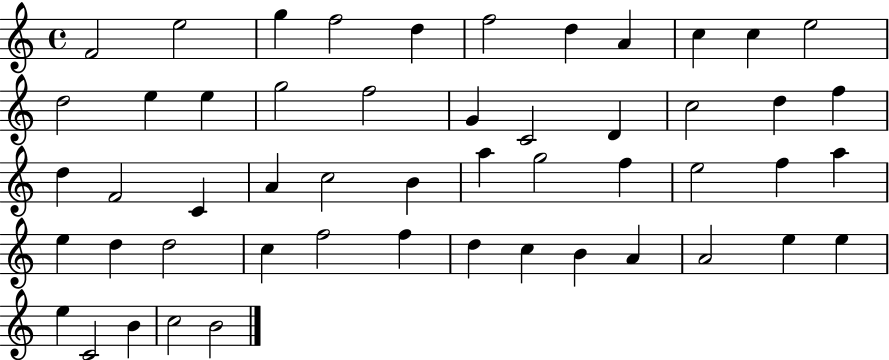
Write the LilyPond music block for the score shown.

{
  \clef treble
  \time 4/4
  \defaultTimeSignature
  \key c \major
  f'2 e''2 | g''4 f''2 d''4 | f''2 d''4 a'4 | c''4 c''4 e''2 | \break d''2 e''4 e''4 | g''2 f''2 | g'4 c'2 d'4 | c''2 d''4 f''4 | \break d''4 f'2 c'4 | a'4 c''2 b'4 | a''4 g''2 f''4 | e''2 f''4 a''4 | \break e''4 d''4 d''2 | c''4 f''2 f''4 | d''4 c''4 b'4 a'4 | a'2 e''4 e''4 | \break e''4 c'2 b'4 | c''2 b'2 | \bar "|."
}